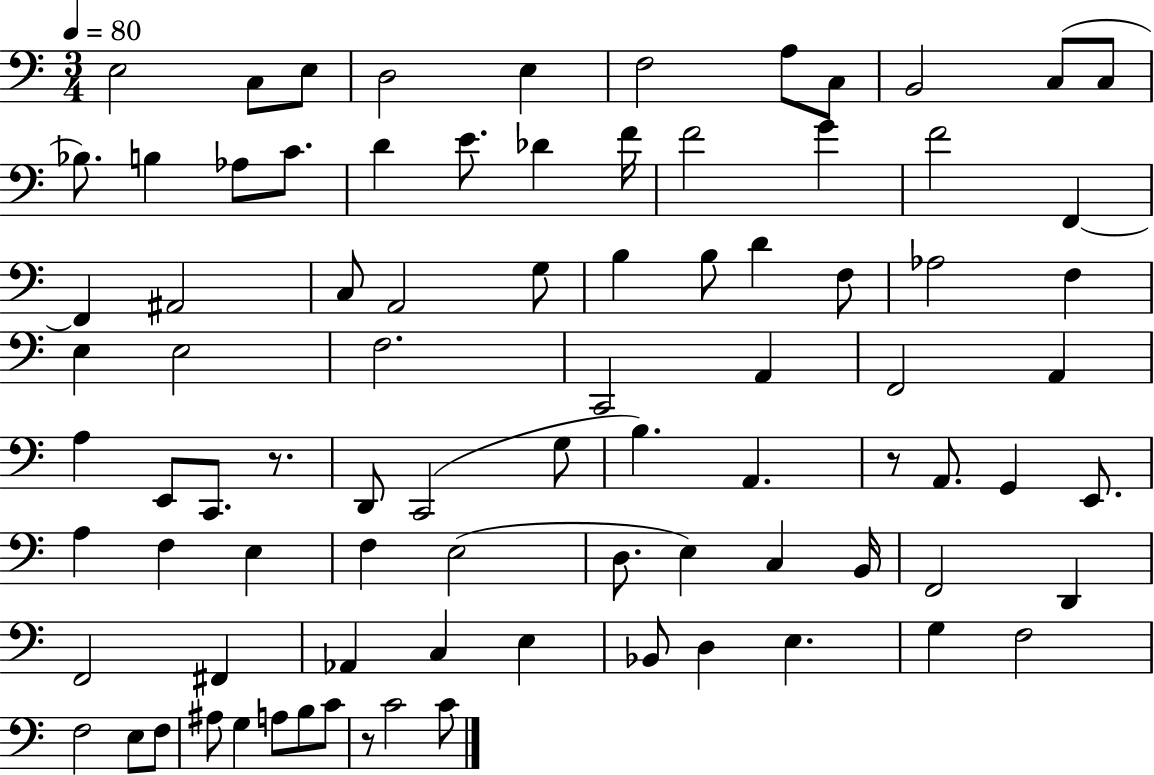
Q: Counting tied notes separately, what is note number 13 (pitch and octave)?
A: B3